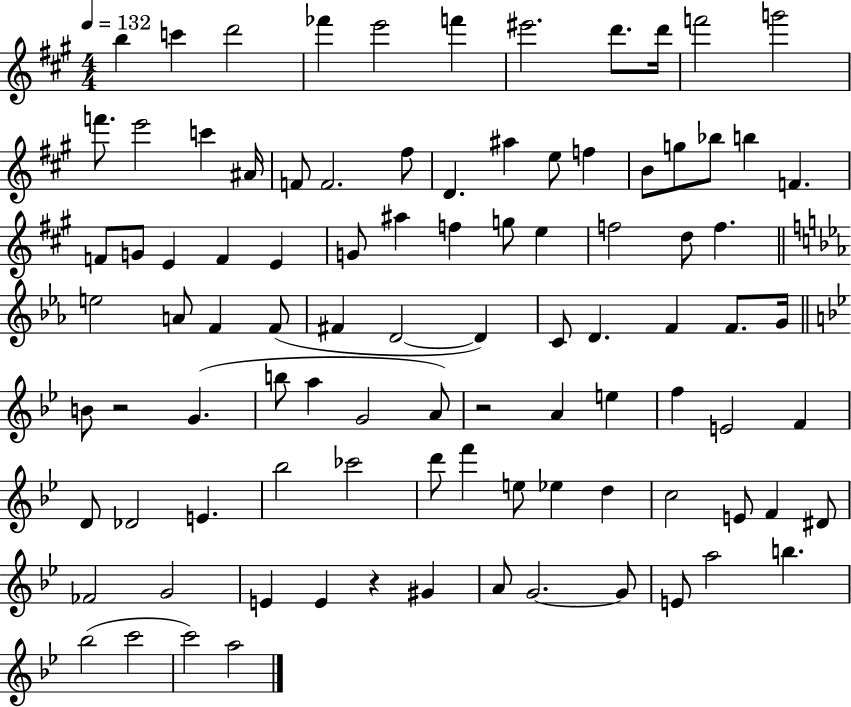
B5/q C6/q D6/h Fb6/q E6/h F6/q E#6/h. D6/e. D6/s F6/h G6/h F6/e. E6/h C6/q A#4/s F4/e F4/h. F#5/e D4/q. A#5/q E5/e F5/q B4/e G5/e Bb5/e B5/q F4/q. F4/e G4/e E4/q F4/q E4/q G4/e A#5/q F5/q G5/e E5/q F5/h D5/e F5/q. E5/h A4/e F4/q F4/e F#4/q D4/h D4/q C4/e D4/q. F4/q F4/e. G4/s B4/e R/h G4/q. B5/e A5/q G4/h A4/e R/h A4/q E5/q F5/q E4/h F4/q D4/e Db4/h E4/q. Bb5/h Cb6/h D6/e F6/q E5/e Eb5/q D5/q C5/h E4/e F4/q D#4/e Fb4/h G4/h E4/q E4/q R/q G#4/q A4/e G4/h. G4/e E4/e A5/h B5/q. Bb5/h C6/h C6/h A5/h